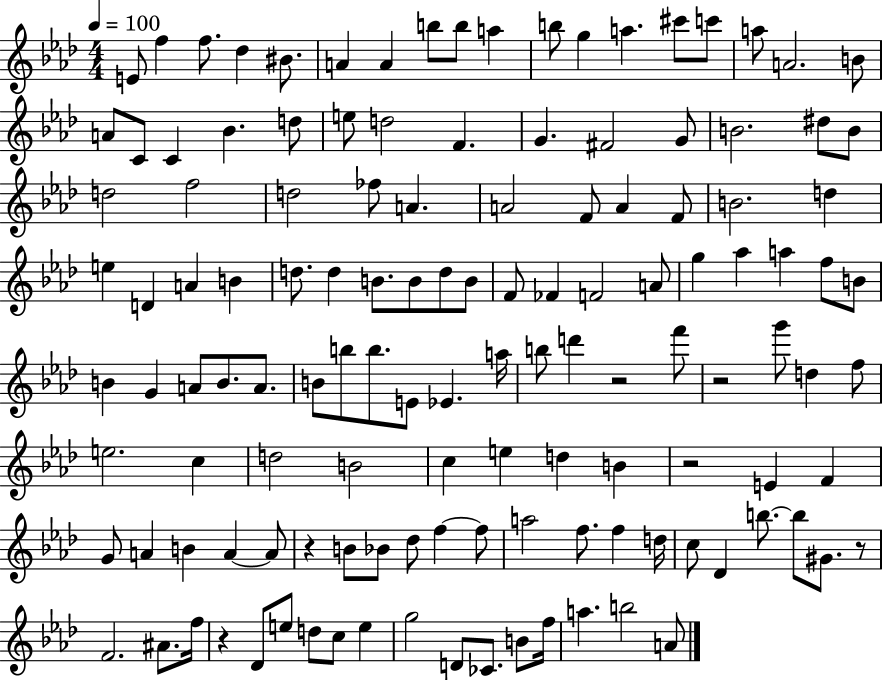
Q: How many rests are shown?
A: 6